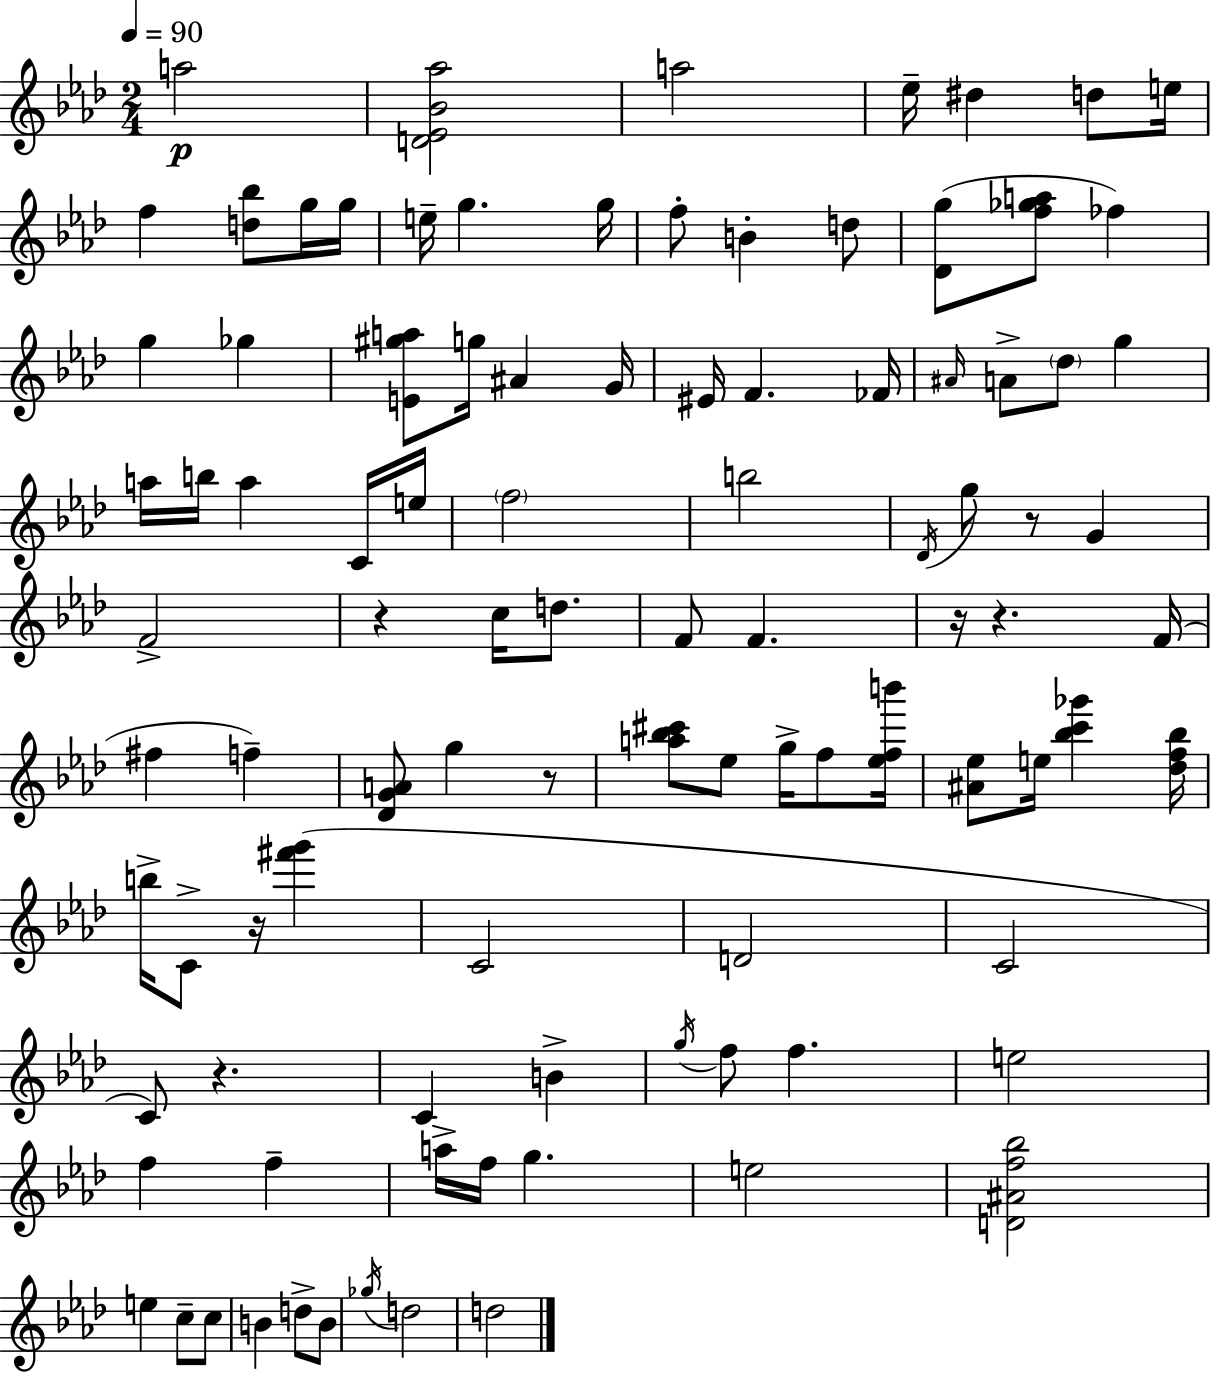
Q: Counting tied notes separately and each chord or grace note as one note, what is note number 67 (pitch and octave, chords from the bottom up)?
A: D4